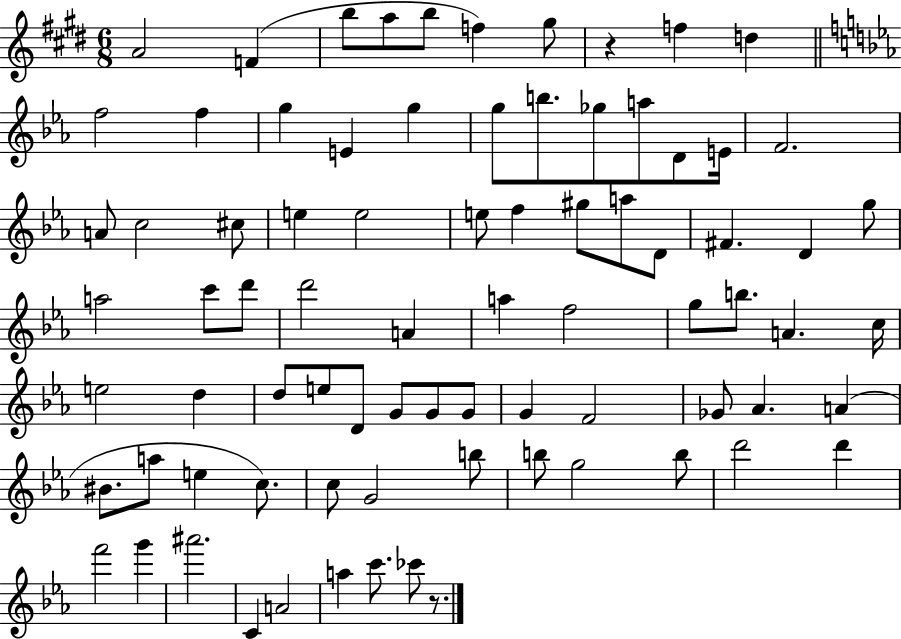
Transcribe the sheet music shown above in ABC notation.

X:1
T:
M:6/8
L:1/8
K:E
A4 (=F2 | b a b =f2) g | z2 =f2 =d2 ||
K:Eb
f4 f2 | g2 =E2 g2 | g =b3/2 _g =a D =E/2 | F6 |
=A c4 ^c | =e2 =e4 | =e f2 ^g =a D | ^F3 D2 g |
=a4 c' d' | d'4 =A2 | =a2 f4 | g =b3/2 =A3 c/2 |
=e4 d2 | d =e D G G G | G2 F4 | _G A3 (=A2 |
^B3/2 =a =e2 c3/2) | c G4 =b | =b g4 =b | d'4 d'2 |
f'4 g'2 | ^a'6 | C2 =A4 | =a2 c'3/2 _c' z3/2 |]